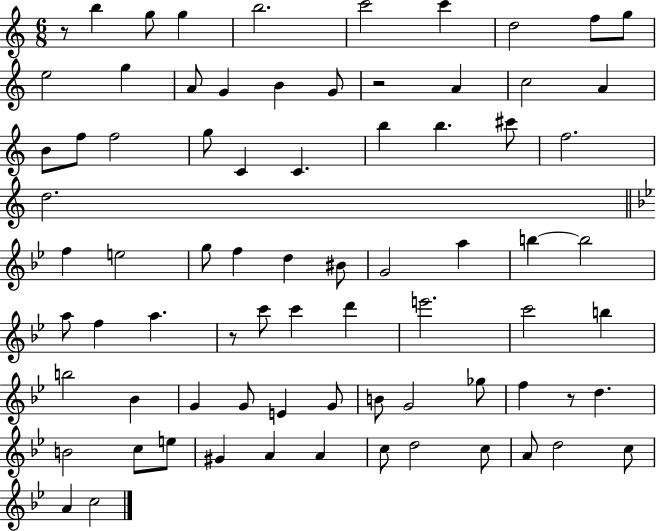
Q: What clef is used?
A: treble